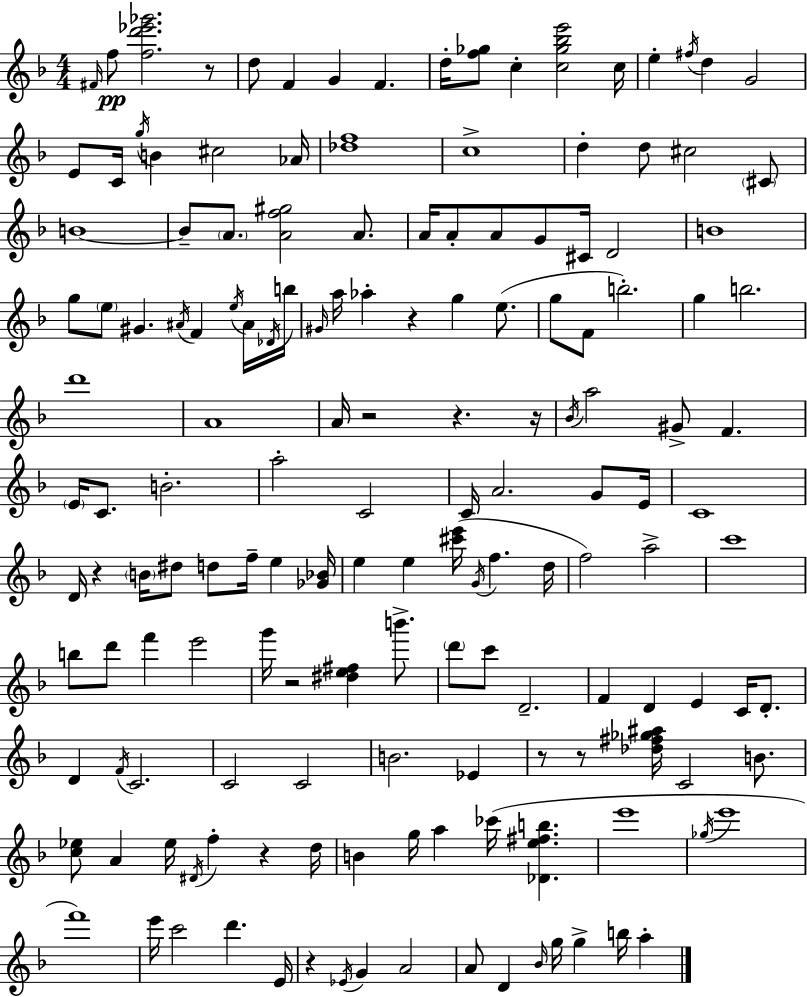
{
  \clef treble
  \numericTimeSignature
  \time 4/4
  \key f \major
  \grace { fis'16 }\pp f''8 <f'' d''' ees''' ges'''>2. r8 | d''8 f'4 g'4 f'4. | d''16-. <f'' ges''>8 c''4-. <c'' ges'' bes'' e'''>2 c''16 | e''4-. \acciaccatura { fis''16 } d''4 g'2 | \break e'8 c'16 \acciaccatura { g''16 } b'4 cis''2 aes'16 | <des'' f''>1 | c''1-> | d''4-. d''8 cis''2 \parenthesize cis'8 | \break b'1~ | b'8-- \parenthesize a'8. <a' f'' gis''>2 a'8. | a'16 a'8-. a'8 g'8 cis'16 d'2 | b'1 | \break g''8 \parenthesize e''8 gis'4. \acciaccatura { ais'16 } f'4 \acciaccatura { e''16 } ais'16 \acciaccatura { des'16 } b''16 | \grace { gis'16 } a''16 aes''4-. r4 g''4 e''8.( | g''8 f'8 b''2.-.) | g''4 b''2. | \break d'''1 | a'1 | a'16 r2 r4. r16 | \acciaccatura { bes'16 } a''2 gis'8-> f'4. | \break \parenthesize e'16 c'8. b'2.-. | a''2-. c'2 | c'16 a'2. g'8 e'16 | c'1 | \break d'16 r4 \parenthesize b'16 dis''8 d''8 f''16-- e''4 <ges' bes'>16 | e''4 e''4 <cis''' e'''>16( \acciaccatura { g'16 } f''4. d''16 | f''2) a''2-> | c'''1 | \break b''8 d'''8 f'''4 e'''2 | g'''16 r2 <dis'' e'' fis''>4 b'''8.-> | \parenthesize d'''8 c'''8 d'2.-- | f'4 d'4 e'4 c'16 d'8.-. | \break d'4 \acciaccatura { f'16 } c'2. | c'2 c'2 | b'2. ees'4 | r8 r8 <des'' fis'' ges'' ais''>16 c'2 b'8. | \break <c'' ees''>8 a'4 ees''16 \acciaccatura { dis'16 } f''4-. r4 d''16 | b'4 g''16 a''4 ces'''16( <des' e'' fis'' b''>4. | e'''1 | \acciaccatura { ges''16 } e'''1 | \break f'''1) | e'''16 c'''2 d'''4. e'16 | r4 \acciaccatura { ees'16 } g'4 a'2 | a'8 d'4 \grace { bes'16 } g''16 g''4-> b''16 a''4-. | \break \bar "|."
}